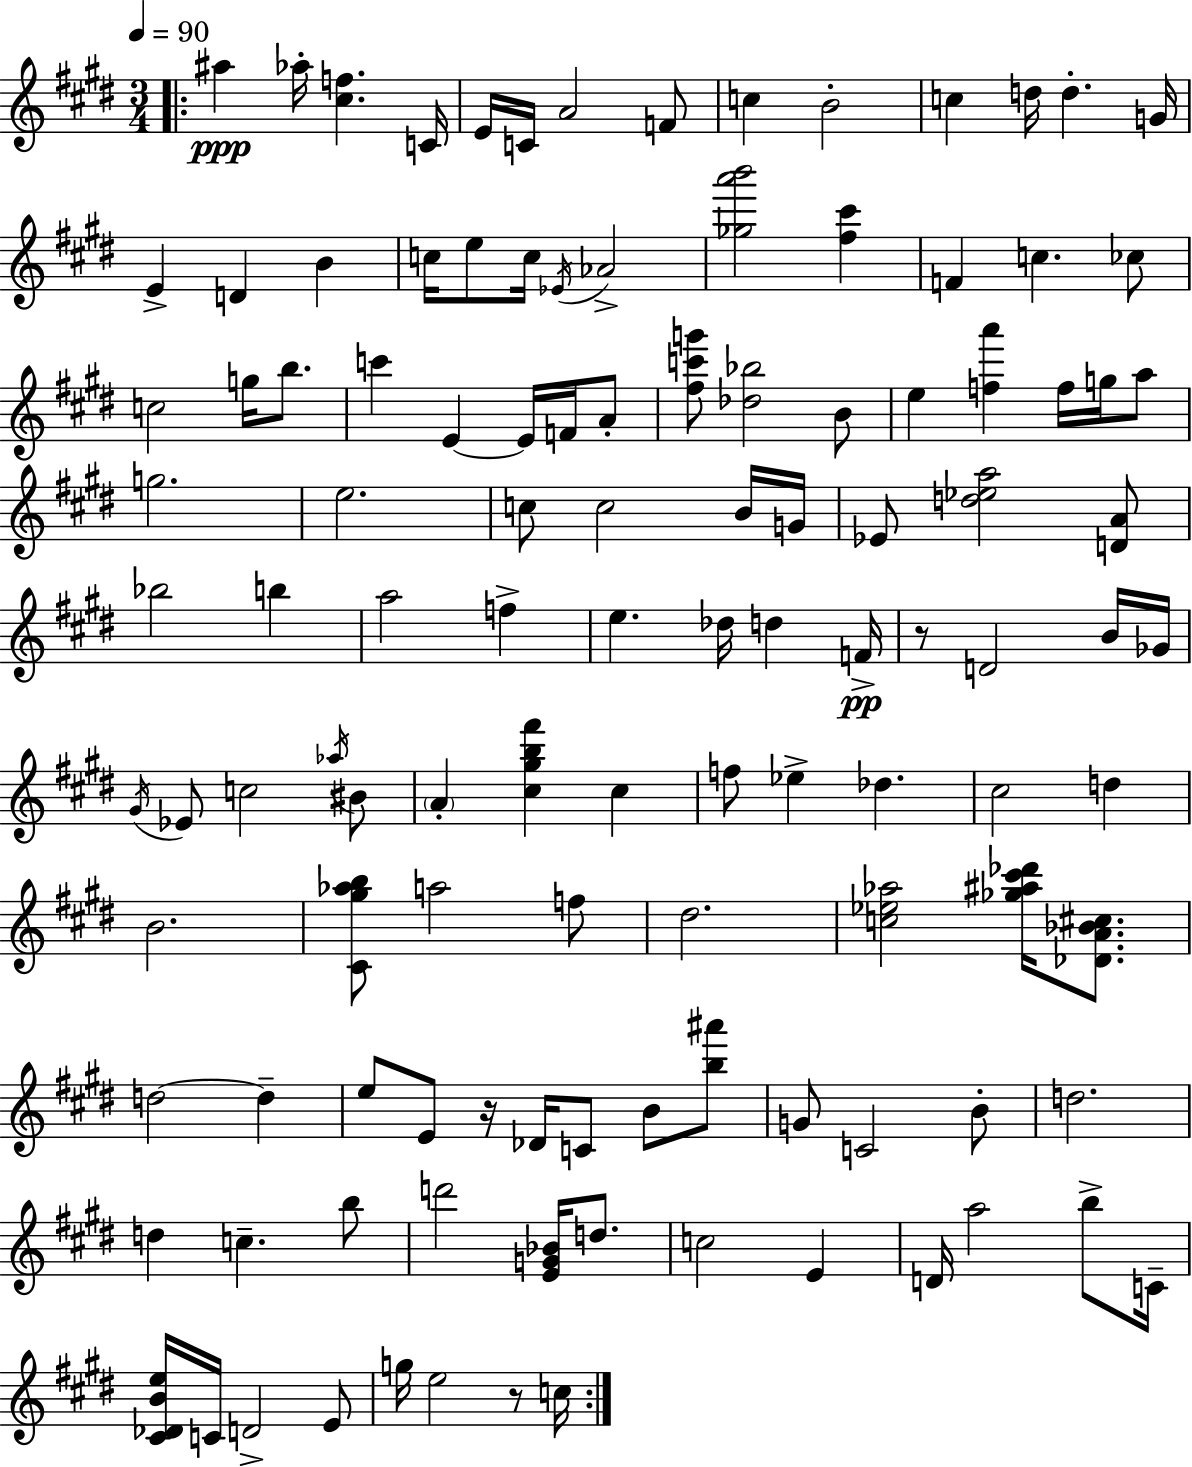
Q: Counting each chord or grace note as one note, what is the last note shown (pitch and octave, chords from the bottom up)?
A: C5